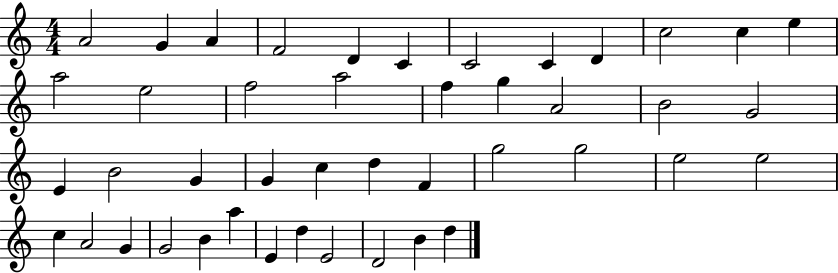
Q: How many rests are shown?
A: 0